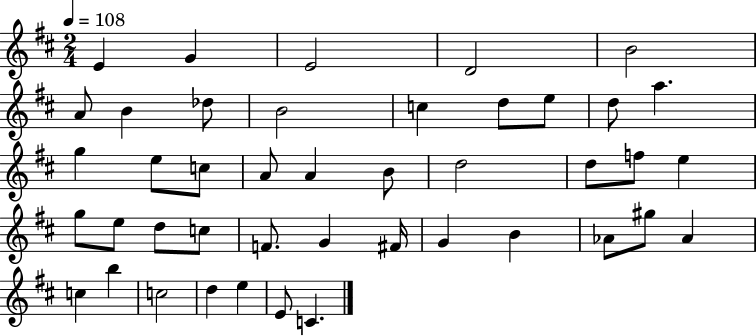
{
  \clef treble
  \numericTimeSignature
  \time 2/4
  \key d \major
  \tempo 4 = 108
  e'4 g'4 | e'2 | d'2 | b'2 | \break a'8 b'4 des''8 | b'2 | c''4 d''8 e''8 | d''8 a''4. | \break g''4 e''8 c''8 | a'8 a'4 b'8 | d''2 | d''8 f''8 e''4 | \break g''8 e''8 d''8 c''8 | f'8. g'4 fis'16 | g'4 b'4 | aes'8 gis''8 aes'4 | \break c''4 b''4 | c''2 | d''4 e''4 | e'8 c'4. | \break \bar "|."
}